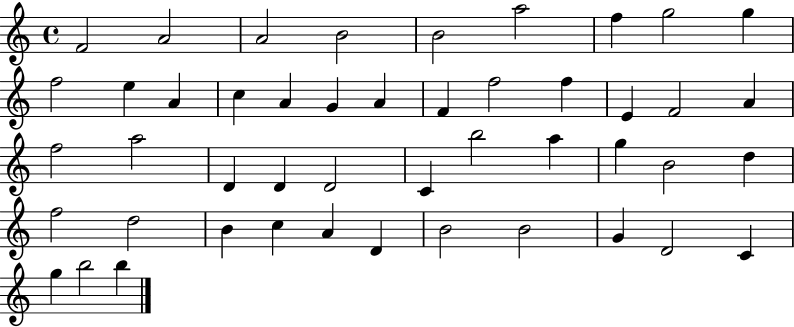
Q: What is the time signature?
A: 4/4